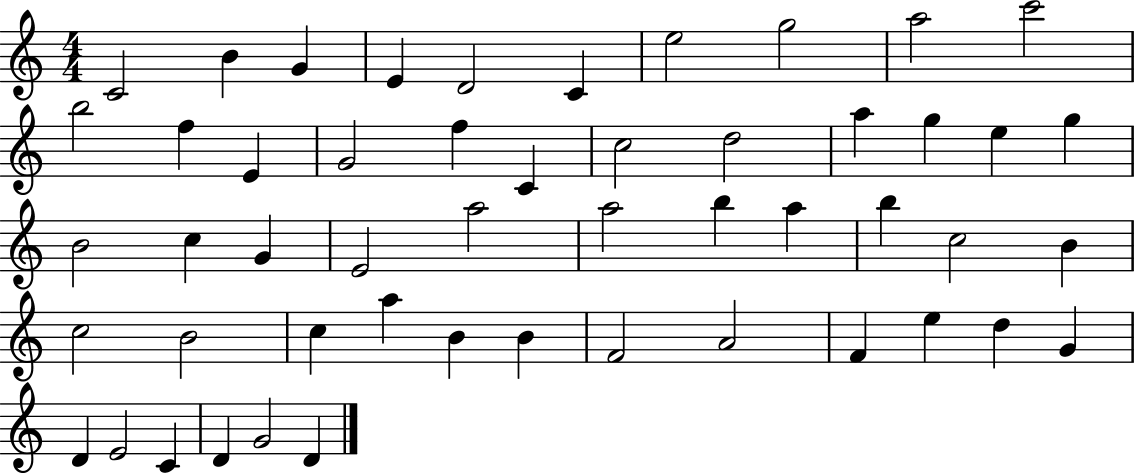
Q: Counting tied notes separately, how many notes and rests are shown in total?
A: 51